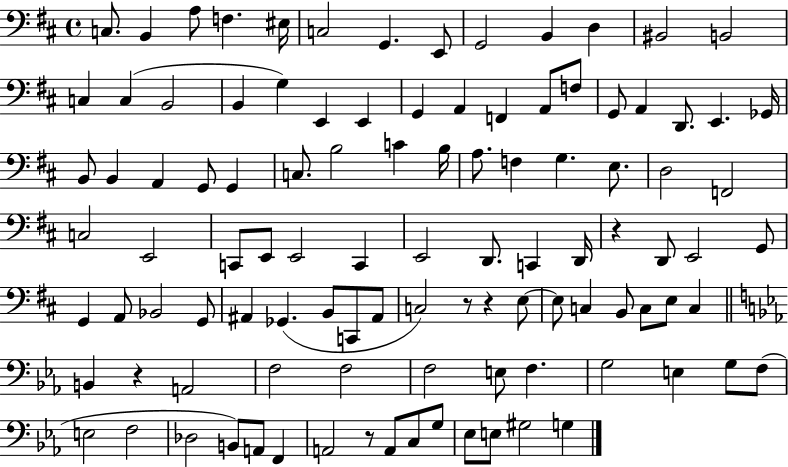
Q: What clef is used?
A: bass